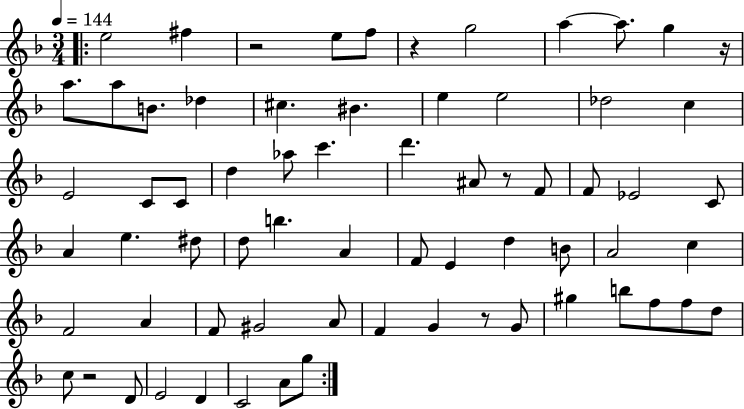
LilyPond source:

{
  \clef treble
  \numericTimeSignature
  \time 3/4
  \key f \major
  \tempo 4 = 144
  \repeat volta 2 { \bar ".|:" e''2 fis''4 | r2 e''8 f''8 | r4 g''2 | a''4~ a''8. g''4 r16 | \break a''8. a''8 b'8. des''4 | cis''4. bis'4. | e''4 e''2 | des''2 c''4 | \break e'2 c'8 c'8 | d''4 aes''8 c'''4. | d'''4. ais'8 r8 f'8 | f'8 ees'2 c'8 | \break a'4 e''4. dis''8 | d''8 b''4. a'4 | f'8 e'4 d''4 b'8 | a'2 c''4 | \break f'2 a'4 | f'8 gis'2 a'8 | f'4 g'4 r8 g'8 | gis''4 b''8 f''8 f''8 d''8 | \break c''8 r2 d'8 | e'2 d'4 | c'2 a'8 g''8 | }
}